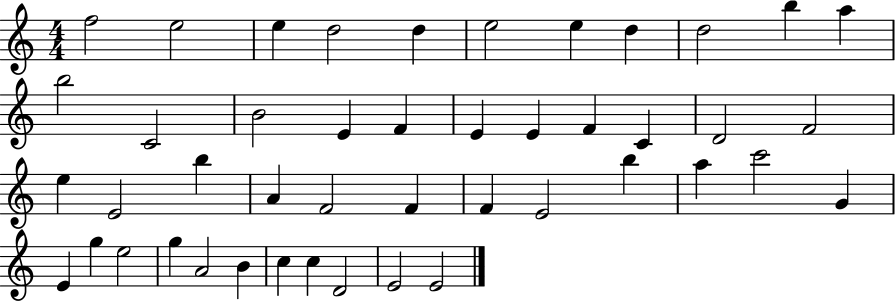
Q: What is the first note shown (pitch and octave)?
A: F5